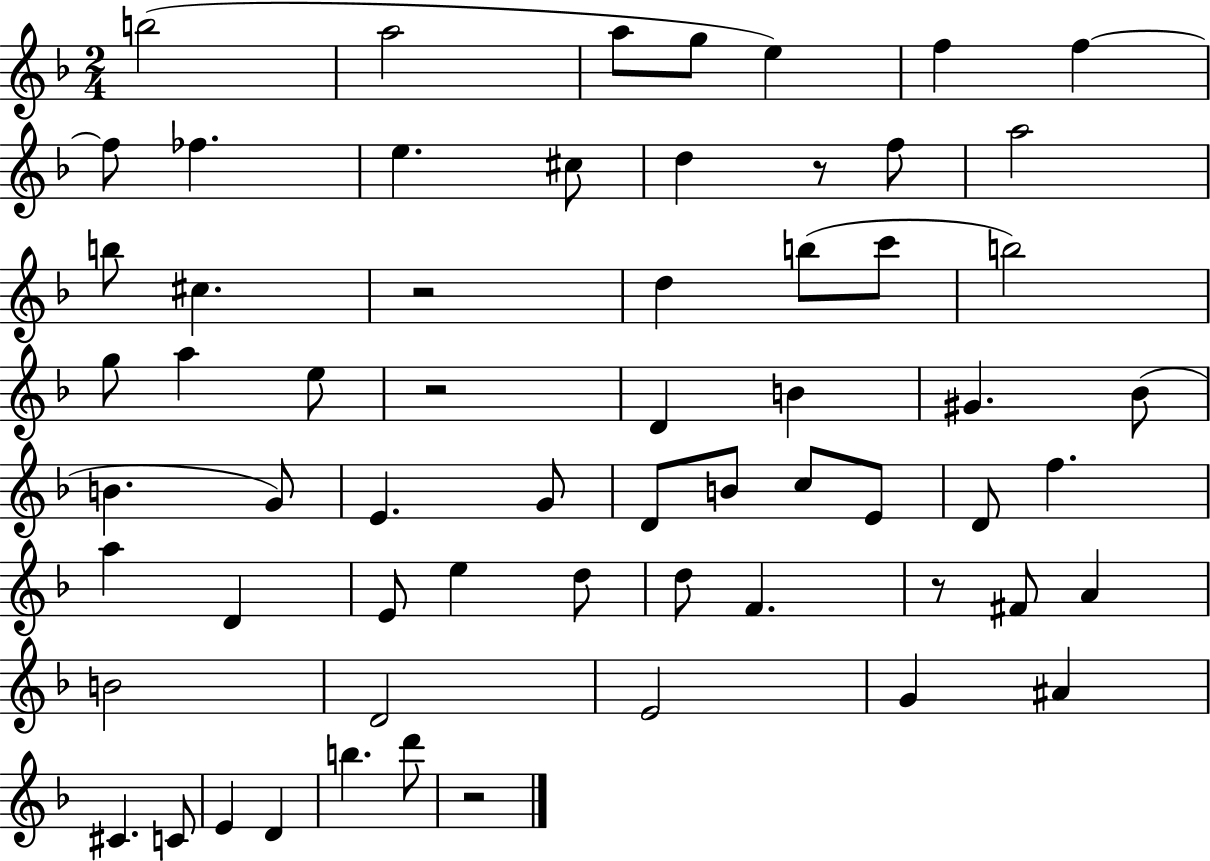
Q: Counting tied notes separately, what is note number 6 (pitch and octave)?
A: F5